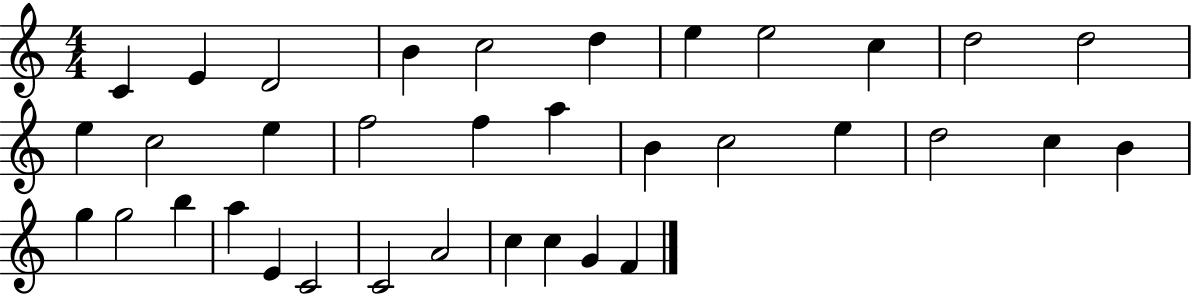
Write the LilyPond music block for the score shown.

{
  \clef treble
  \numericTimeSignature
  \time 4/4
  \key c \major
  c'4 e'4 d'2 | b'4 c''2 d''4 | e''4 e''2 c''4 | d''2 d''2 | \break e''4 c''2 e''4 | f''2 f''4 a''4 | b'4 c''2 e''4 | d''2 c''4 b'4 | \break g''4 g''2 b''4 | a''4 e'4 c'2 | c'2 a'2 | c''4 c''4 g'4 f'4 | \break \bar "|."
}